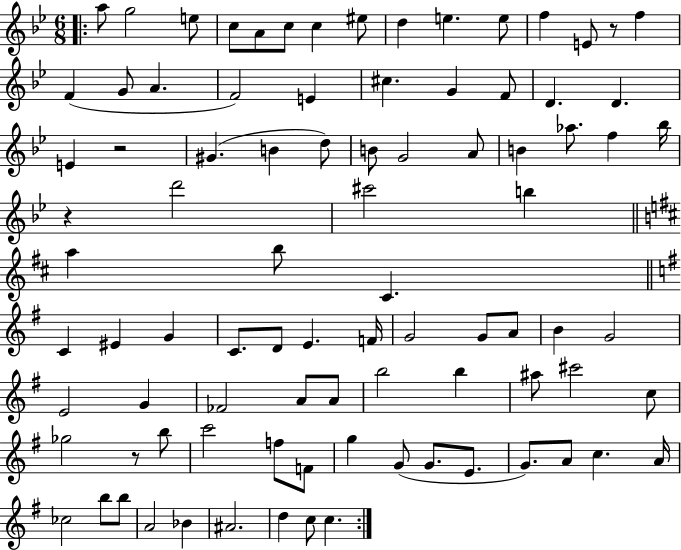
{
  \clef treble
  \numericTimeSignature
  \time 6/8
  \key bes \major
  \repeat volta 2 { \bar ".|:" a''8 g''2 e''8 | c''8 a'8 c''8 c''4 eis''8 | d''4 e''4. e''8 | f''4 e'8 r8 f''4 | \break f'4( g'8 a'4. | f'2) e'4 | cis''4. g'4 f'8 | d'4. d'4. | \break e'4 r2 | gis'4.( b'4 d''8) | b'8 g'2 a'8 | b'4 aes''8. f''4 bes''16 | \break r4 d'''2 | cis'''2 b''4 | \bar "||" \break \key b \minor a''4 b''8 cis'4. | \bar "||" \break \key e \minor c'4 eis'4 g'4 | c'8. d'8 e'4. f'16 | g'2 g'8 a'8 | b'4 g'2 | \break e'2 g'4 | fes'2 a'8 a'8 | b''2 b''4 | ais''8 cis'''2 c''8 | \break ges''2 r8 b''8 | c'''2 f''8 f'8 | g''4 g'8( g'8. e'8. | g'8.) a'8 c''4. a'16 | \break ces''2 b''8 b''8 | a'2 bes'4 | ais'2. | d''4 c''8 c''4. | \break }
}